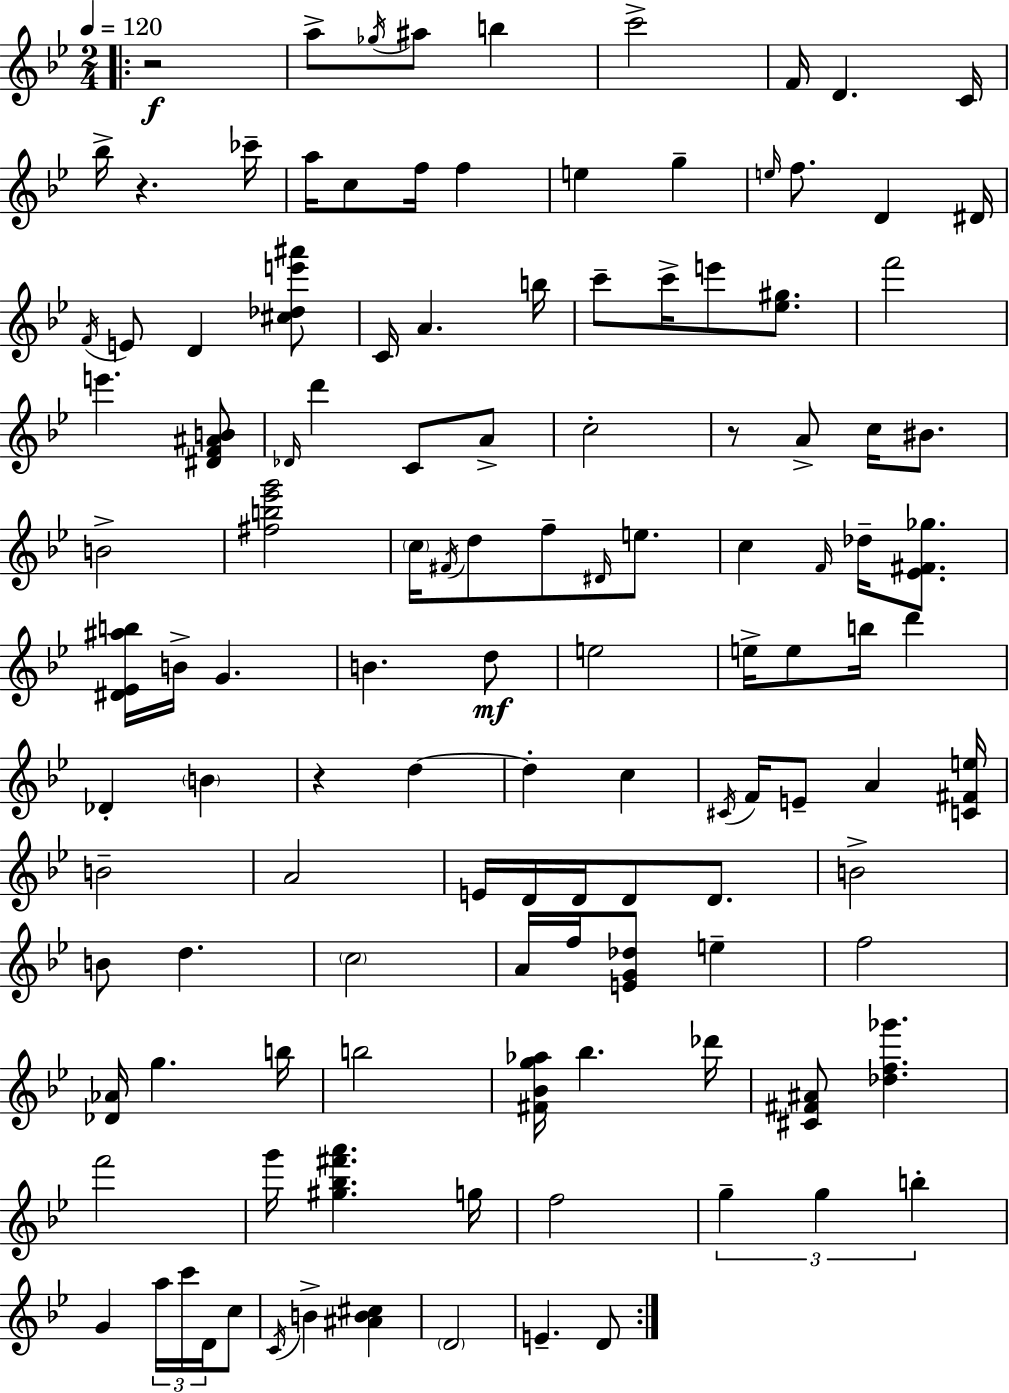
{
  \clef treble
  \numericTimeSignature
  \time 2/4
  \key bes \major
  \tempo 4 = 120
  \repeat volta 2 { \bar ".|:" r2\f | a''8-> \acciaccatura { ges''16 } ais''8 b''4 | c'''2-> | f'16 d'4. c'16 | \break bes''16-> r4. ces'''16-- | a''16 c''8 f''16 f''4 | e''4 g''4-- | \grace { e''16 } f''8. d'4 dis'16 | \break \acciaccatura { f'16 } e'8 d'4 <cis'' des'' e''' ais'''>8 | c'16 a'4. b''16 | c'''8-- c'''16-> e'''8 <ees'' gis''>8. | f'''2 | \break e'''4. <dis' f' ais' b'>8 | \grace { des'16 } d'''4 c'8 a'8-> | c''2-. | r8 a'8-> c''16 bis'8. | \break b'2-> | <fis'' b'' ees''' g'''>2 | \parenthesize c''16 \acciaccatura { fis'16 } d''8 f''8-- \grace { dis'16 } e''8. | c''4 \grace { f'16 } des''16-- <ees' fis' ges''>8. | \break <dis' ees' ais'' b''>16 b'16-> g'4. | b'4. d''8\mf | e''2 | e''16-> e''8 b''16 d'''4 | \break des'4-. \parenthesize b'4 | r4 d''4~ | d''4-. c''4 | \acciaccatura { cis'16 } f'16 e'8-- a'4 <c' fis' e''>16 | \break b'2-- | a'2 | e'16 d'16 d'16 d'8 d'8. | b'2-> | \break b'8 d''4. | \parenthesize c''2 | a'16 f''16 <e' g' des''>8 e''4-- | f''2 | \break <des' aes'>16 g''4. b''16 | b''2 | <fis' bes' g'' aes''>16 bes''4. des'''16 | <cis' fis' ais'>8 <des'' f'' ges'''>4. | \break f'''2 | g'''16 <gis'' bes'' fis''' a'''>4. g''16 | f''2 | \tuplet 3/2 { g''4-- g''4 b''4-. } | \break g'4 \tuplet 3/2 { a''16 c'''16 d'16 } c''8 | \acciaccatura { c'16 } b'4-> <ais' b' cis''>4 | \parenthesize d'2 | e'4.-- d'8 | \break }
}